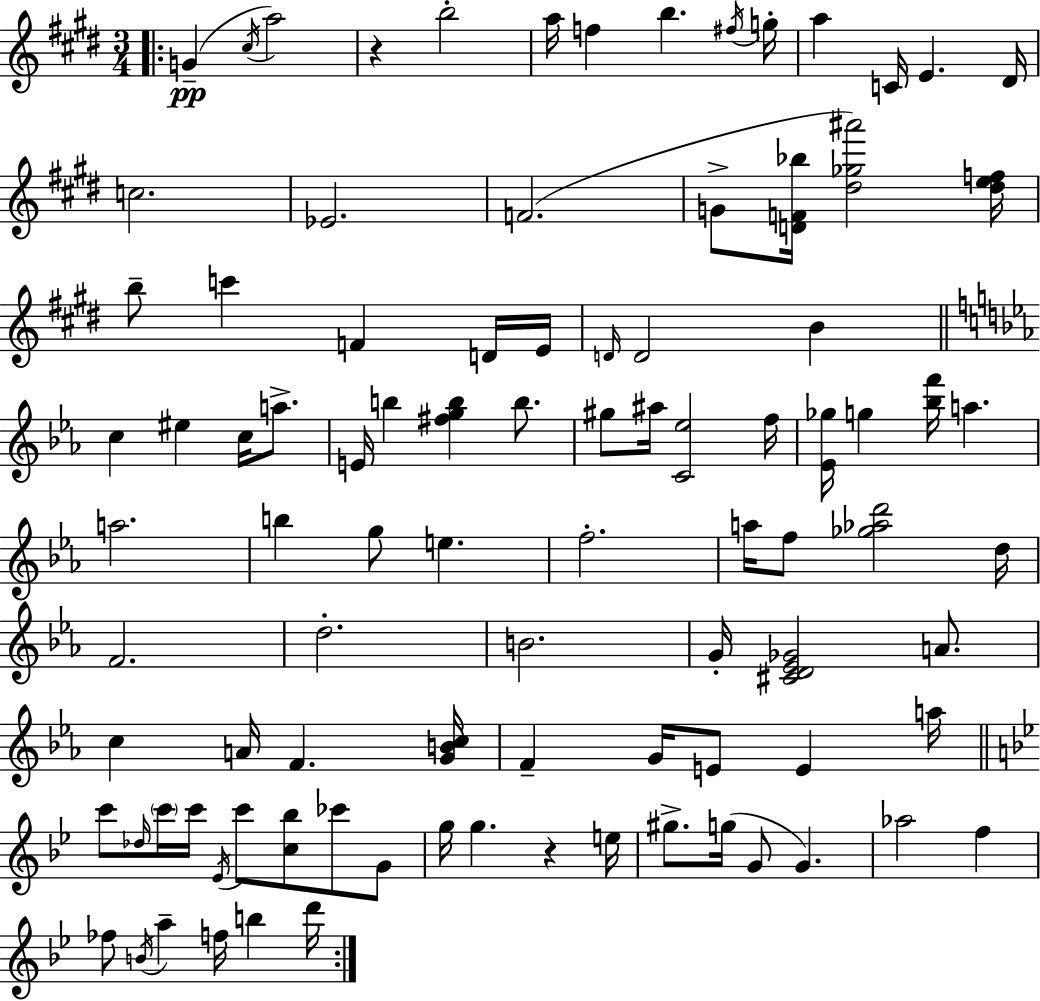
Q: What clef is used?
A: treble